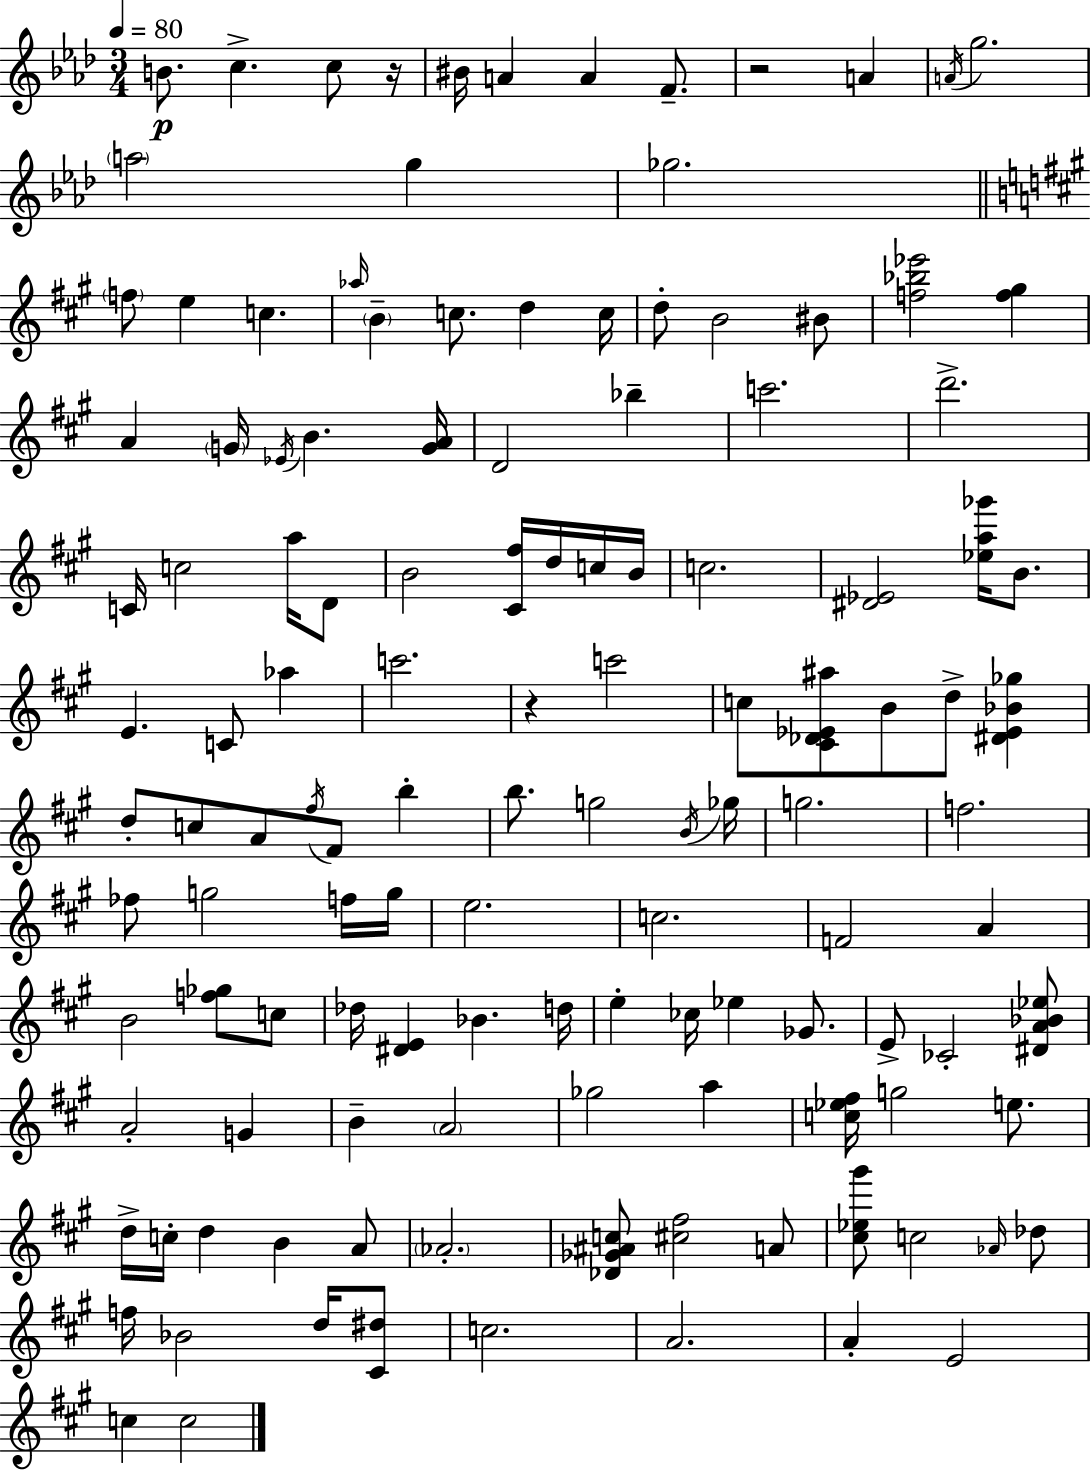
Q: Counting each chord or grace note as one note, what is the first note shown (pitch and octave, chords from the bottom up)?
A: B4